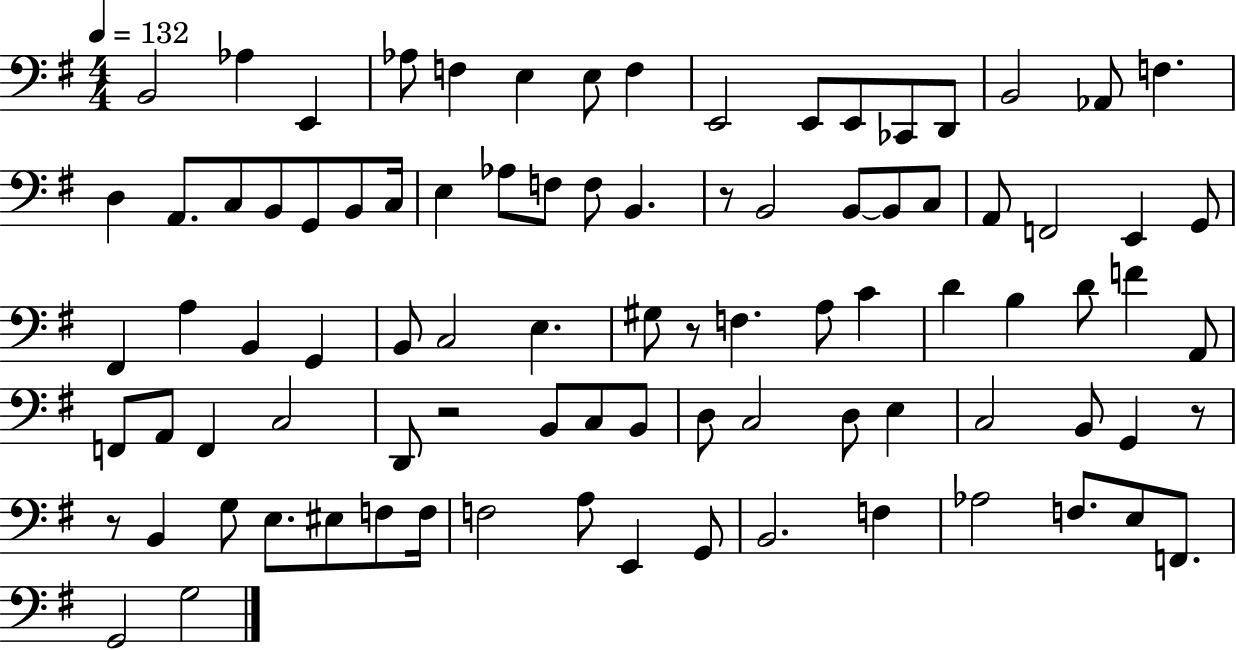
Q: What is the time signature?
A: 4/4